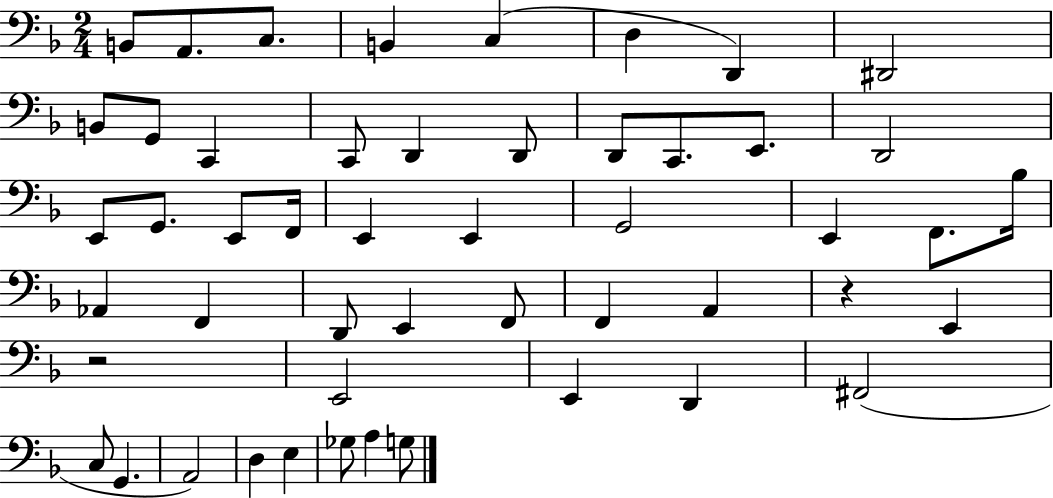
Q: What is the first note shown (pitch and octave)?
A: B2